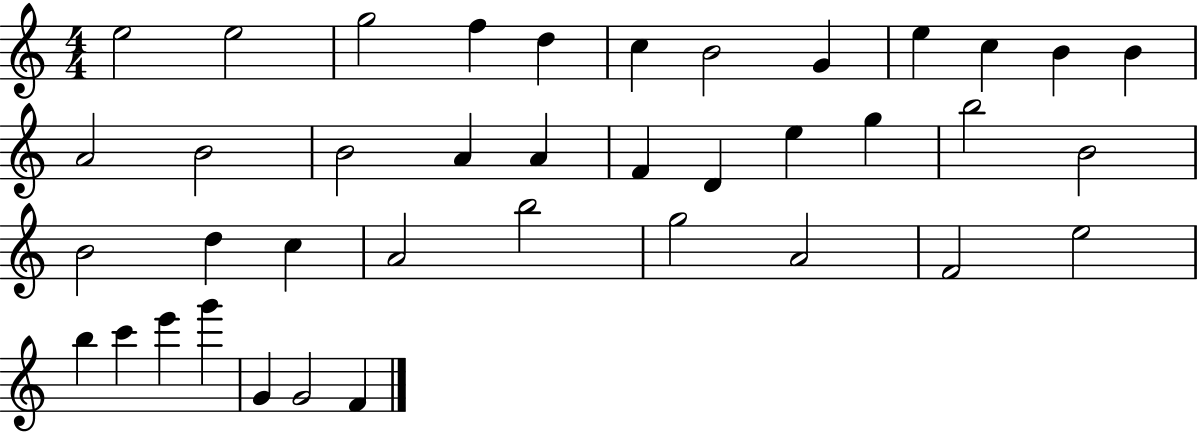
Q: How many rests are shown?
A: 0